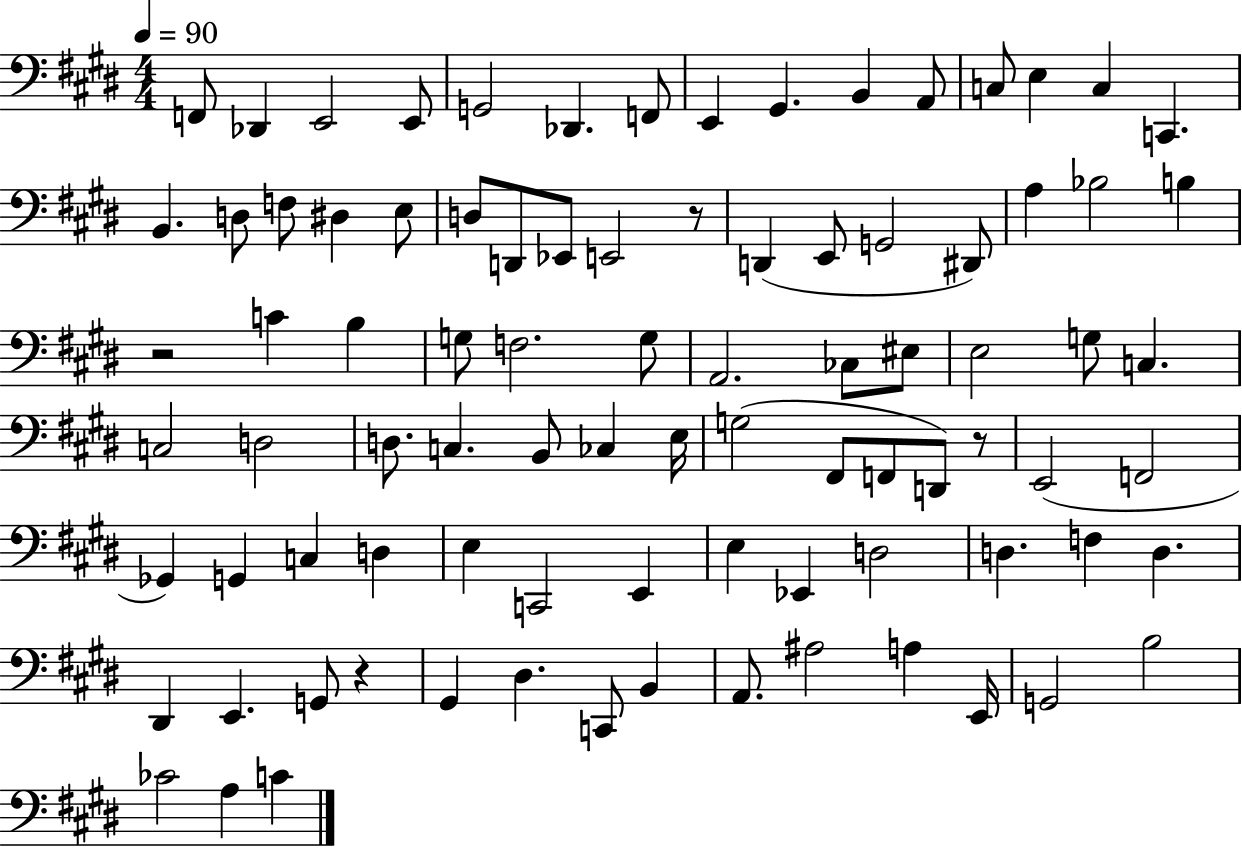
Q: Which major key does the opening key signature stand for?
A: E major